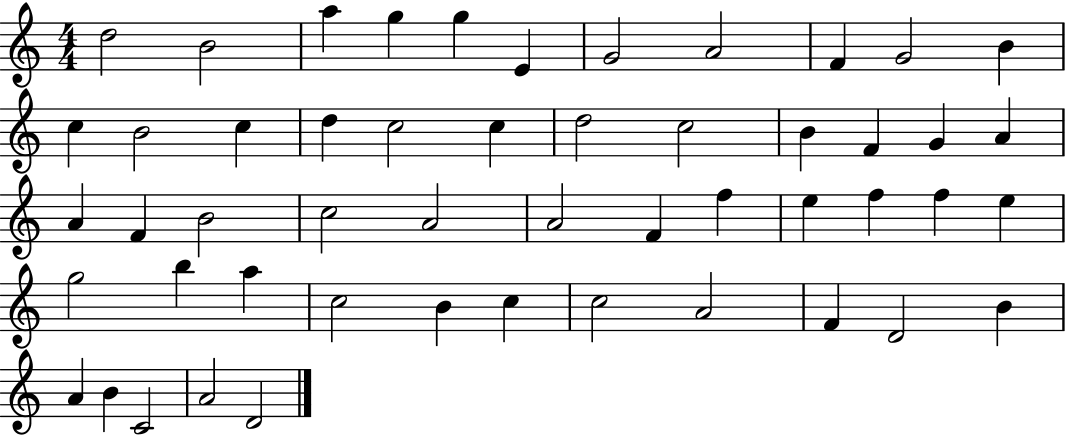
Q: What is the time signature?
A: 4/4